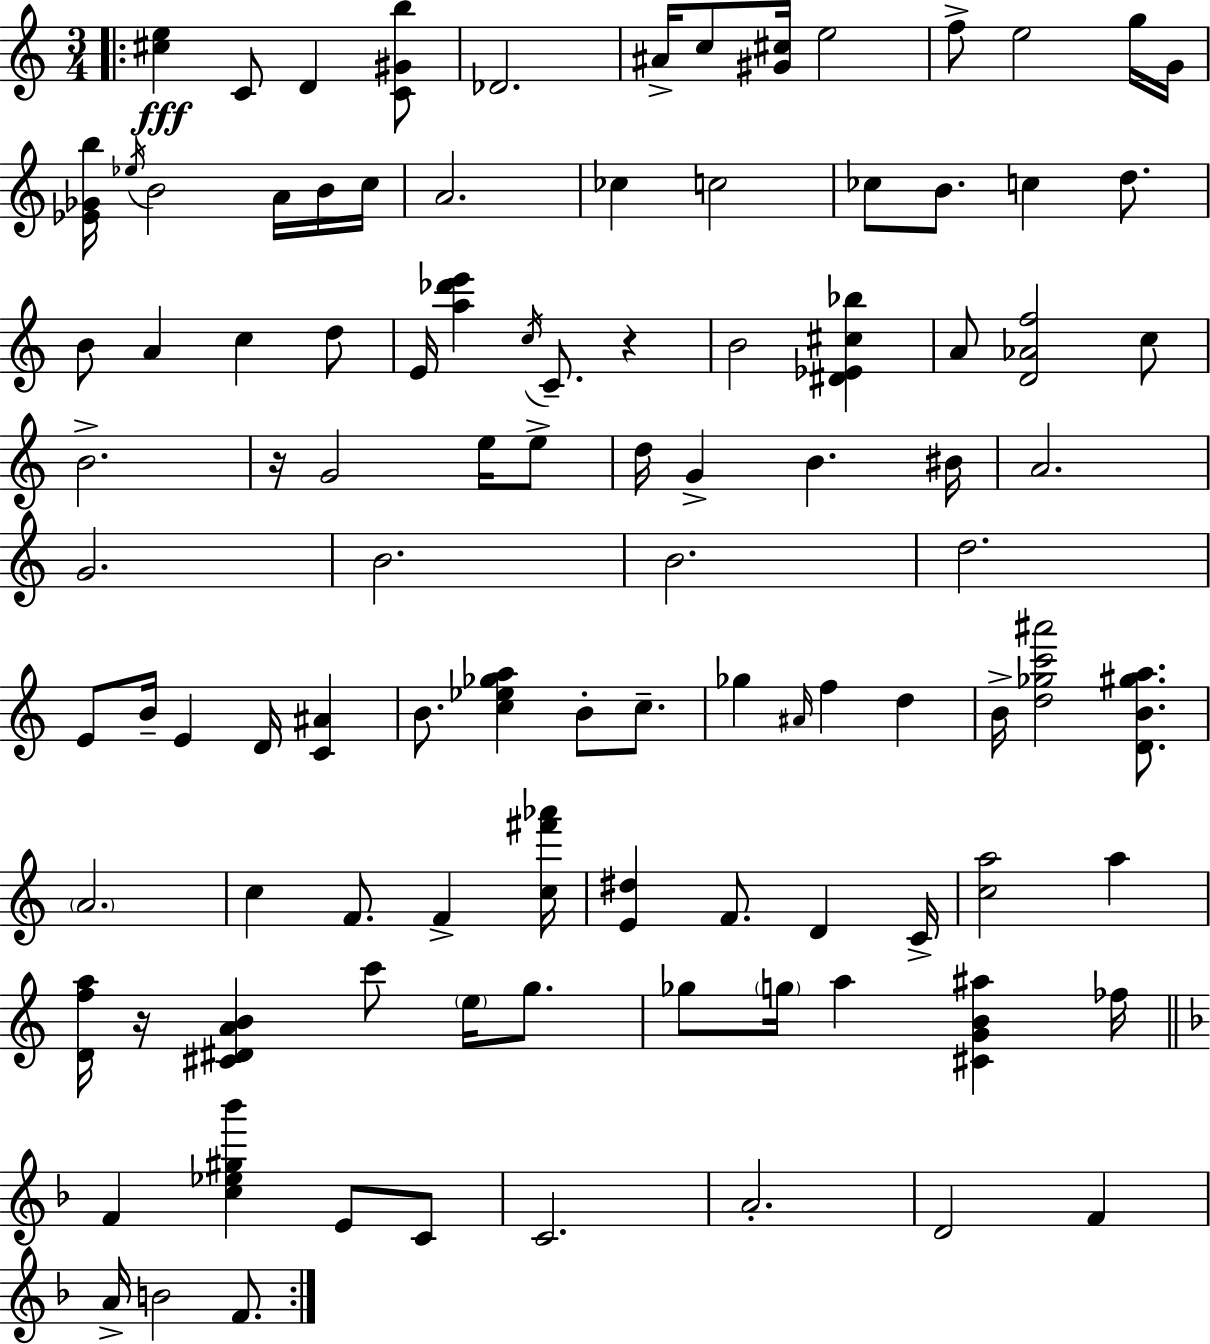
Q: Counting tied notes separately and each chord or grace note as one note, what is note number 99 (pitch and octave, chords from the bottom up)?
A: B4